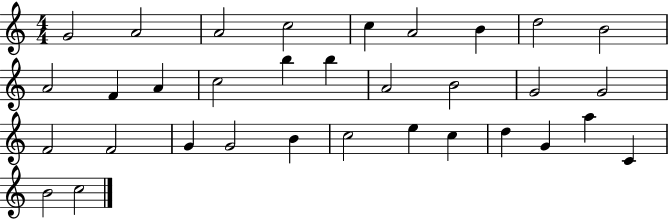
X:1
T:
M:4/4
L:1/8
K:C
G4 A4 | A4 c4 | c2 A4 B2 | d4 B4 |
A4 F2 A2 | c4 b2 b2 | A4 B4 | G4 G4 |
F4 F4 | G2 G4 B2 | c4 e2 c2 | d2 G2 a2 C2 |
B4 c4 |]